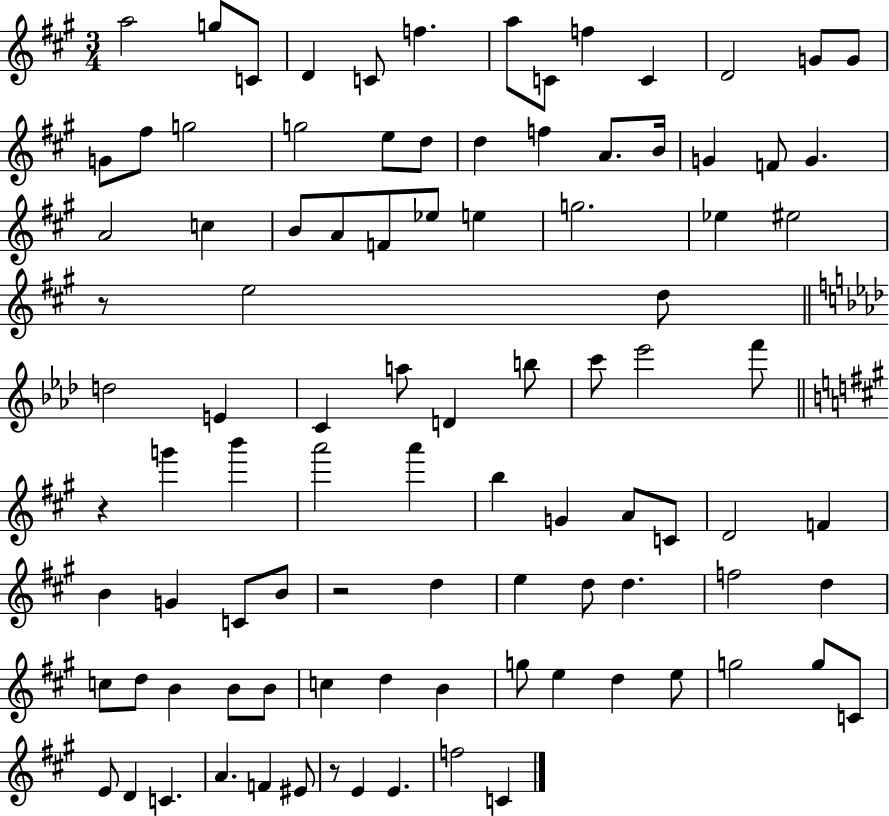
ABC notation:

X:1
T:
M:3/4
L:1/8
K:A
a4 =g =C | D2 =C =f3 | a =C =f2 =C2 | D4 =G =G |
=G f =g4 | =g4 e d | d2 =f2 A3/2 B/2 | =G2 =F =G3 |
A4 =c2 | B A =F _e =e2 | =g6 | _e2 ^e4 |
z e4 d ||
K:Ab
=d4 =E2 | C2 =a =D2 =b | c' e'4 f' ||
K:A
z2 =g'2 b'2 | a'4 a'2 | b2 =G2 A =C | D4 =F2 |
B2 =G2 =C B | z4 d2 | e2 d d3 | =f4 d2 |
=c d B2 B B | =c2 d2 B2 | =g e2 d2 e | =g4 =g =C |
E D2 =C3 | A3 =F2 ^E | z E2 E3 | =f4 =C2 |]